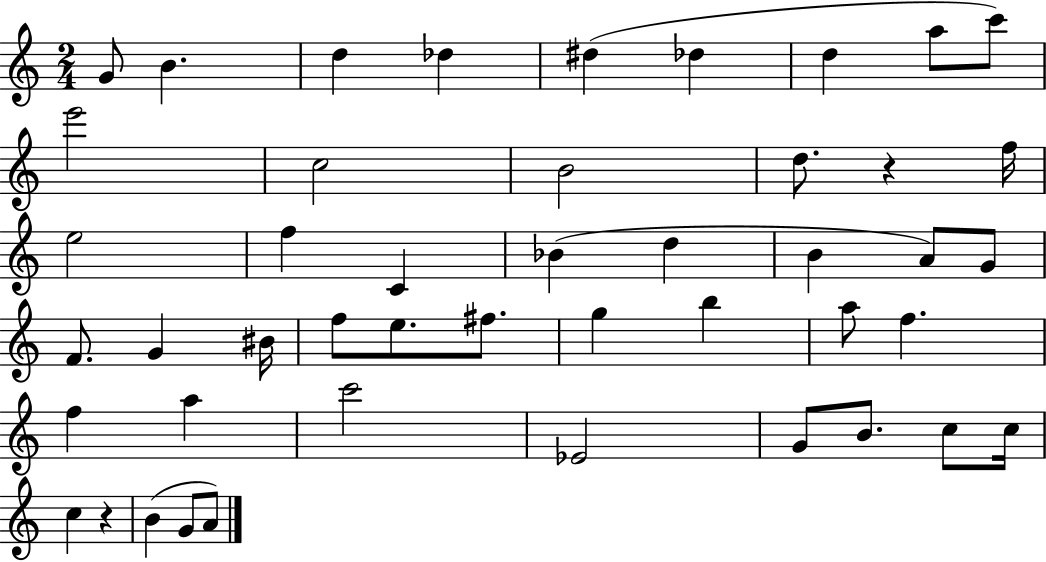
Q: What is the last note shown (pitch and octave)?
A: A4